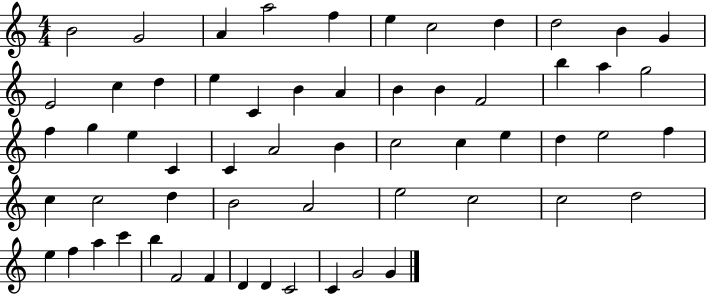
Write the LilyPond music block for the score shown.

{
  \clef treble
  \numericTimeSignature
  \time 4/4
  \key c \major
  b'2 g'2 | a'4 a''2 f''4 | e''4 c''2 d''4 | d''2 b'4 g'4 | \break e'2 c''4 d''4 | e''4 c'4 b'4 a'4 | b'4 b'4 f'2 | b''4 a''4 g''2 | \break f''4 g''4 e''4 c'4 | c'4 a'2 b'4 | c''2 c''4 e''4 | d''4 e''2 f''4 | \break c''4 c''2 d''4 | b'2 a'2 | e''2 c''2 | c''2 d''2 | \break e''4 f''4 a''4 c'''4 | b''4 f'2 f'4 | d'4 d'4 c'2 | c'4 g'2 g'4 | \break \bar "|."
}